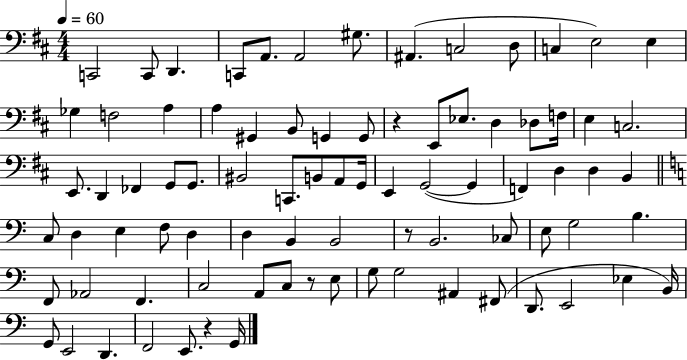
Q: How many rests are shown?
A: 4